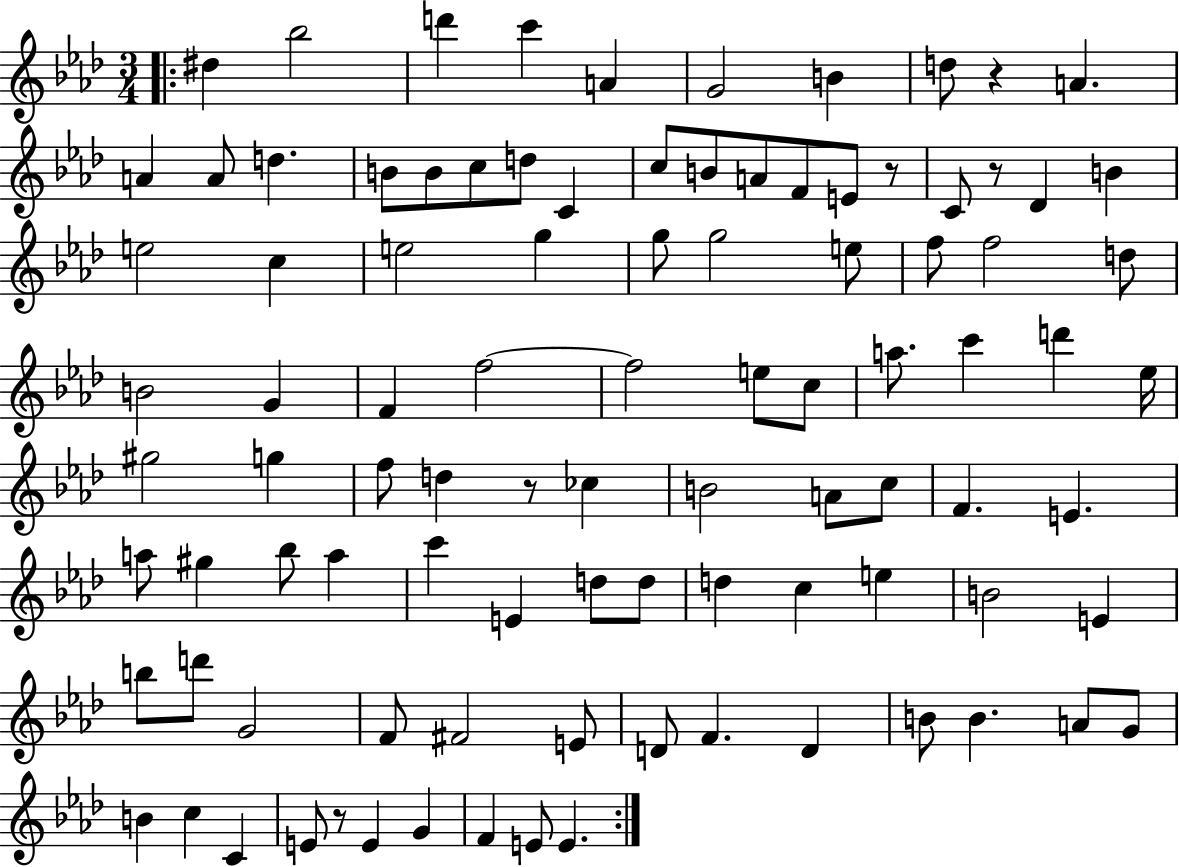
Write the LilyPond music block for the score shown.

{
  \clef treble
  \numericTimeSignature
  \time 3/4
  \key aes \major
  \repeat volta 2 { \bar ".|:" dis''4 bes''2 | d'''4 c'''4 a'4 | g'2 b'4 | d''8 r4 a'4. | \break a'4 a'8 d''4. | b'8 b'8 c''8 d''8 c'4 | c''8 b'8 a'8 f'8 e'8 r8 | c'8 r8 des'4 b'4 | \break e''2 c''4 | e''2 g''4 | g''8 g''2 e''8 | f''8 f''2 d''8 | \break b'2 g'4 | f'4 f''2~ | f''2 e''8 c''8 | a''8. c'''4 d'''4 ees''16 | \break gis''2 g''4 | f''8 d''4 r8 ces''4 | b'2 a'8 c''8 | f'4. e'4. | \break a''8 gis''4 bes''8 a''4 | c'''4 e'4 d''8 d''8 | d''4 c''4 e''4 | b'2 e'4 | \break b''8 d'''8 g'2 | f'8 fis'2 e'8 | d'8 f'4. d'4 | b'8 b'4. a'8 g'8 | \break b'4 c''4 c'4 | e'8 r8 e'4 g'4 | f'4 e'8 e'4. | }
}